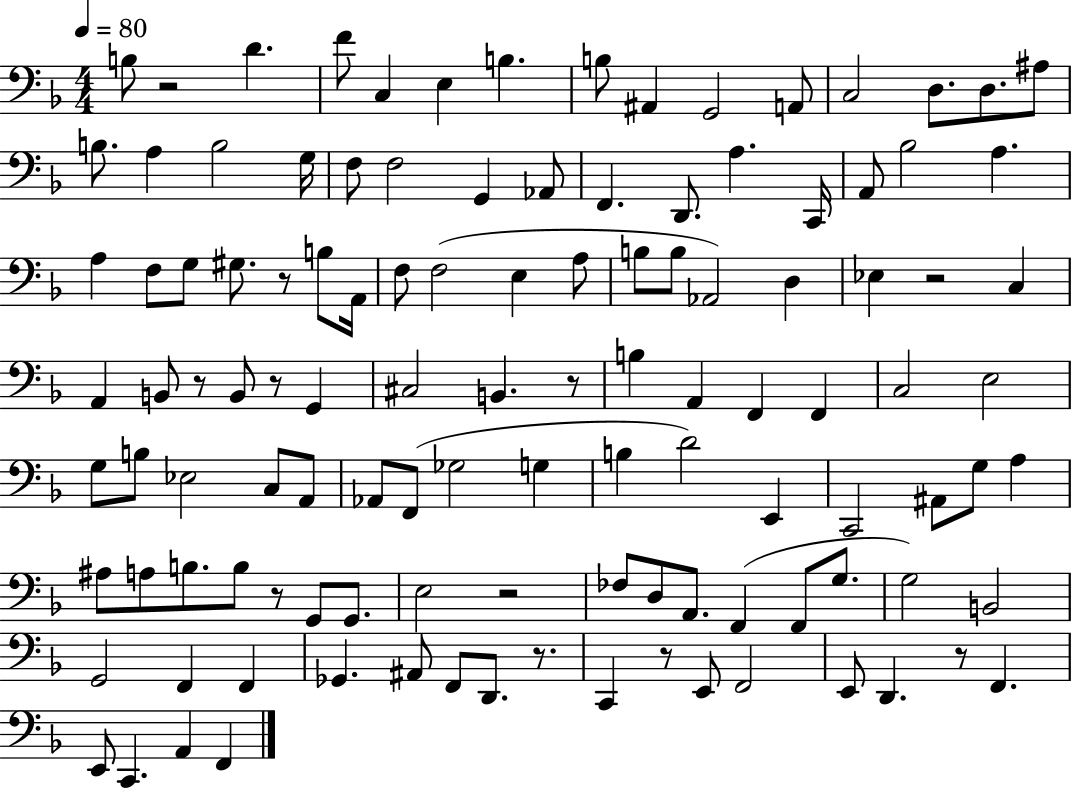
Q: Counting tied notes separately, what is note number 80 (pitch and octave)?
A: E3